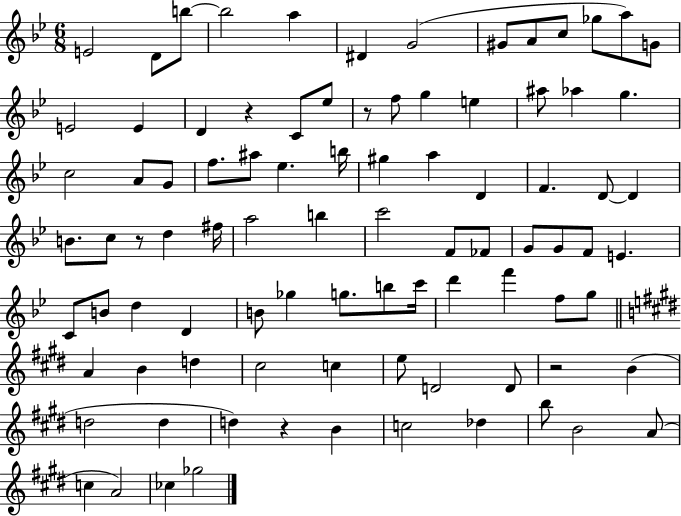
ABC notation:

X:1
T:
M:6/8
L:1/8
K:Bb
=E4 D =b- | =b4 a2 | ^D2 (G4 | ^G A c _g a) =G |
=E4 =E2 | D2 z2 C e | z f g2 =e2 | ^a _a2 g3 |
c4 A G | f3/2 ^a e3 =b/2 | ^g2 a2 D2 | F3 D- D2 |
=B3/2 c z d2 ^f/2 | a4 =b2 | c'4 F _F | G G F =E3 |
C =B d2 D2 | =B _g2 =g3/2 =b c'/2 | d'2 f'2 f g ||
K:E
A2 B2 =d2 | c4 =c2 | e =D4 =D | z4 (B2 |
=d4 =d2 | =d2) z2 B2 | =c4 _d2 | b B4 (A |
=c2 A4) | _c2 _g4 |]